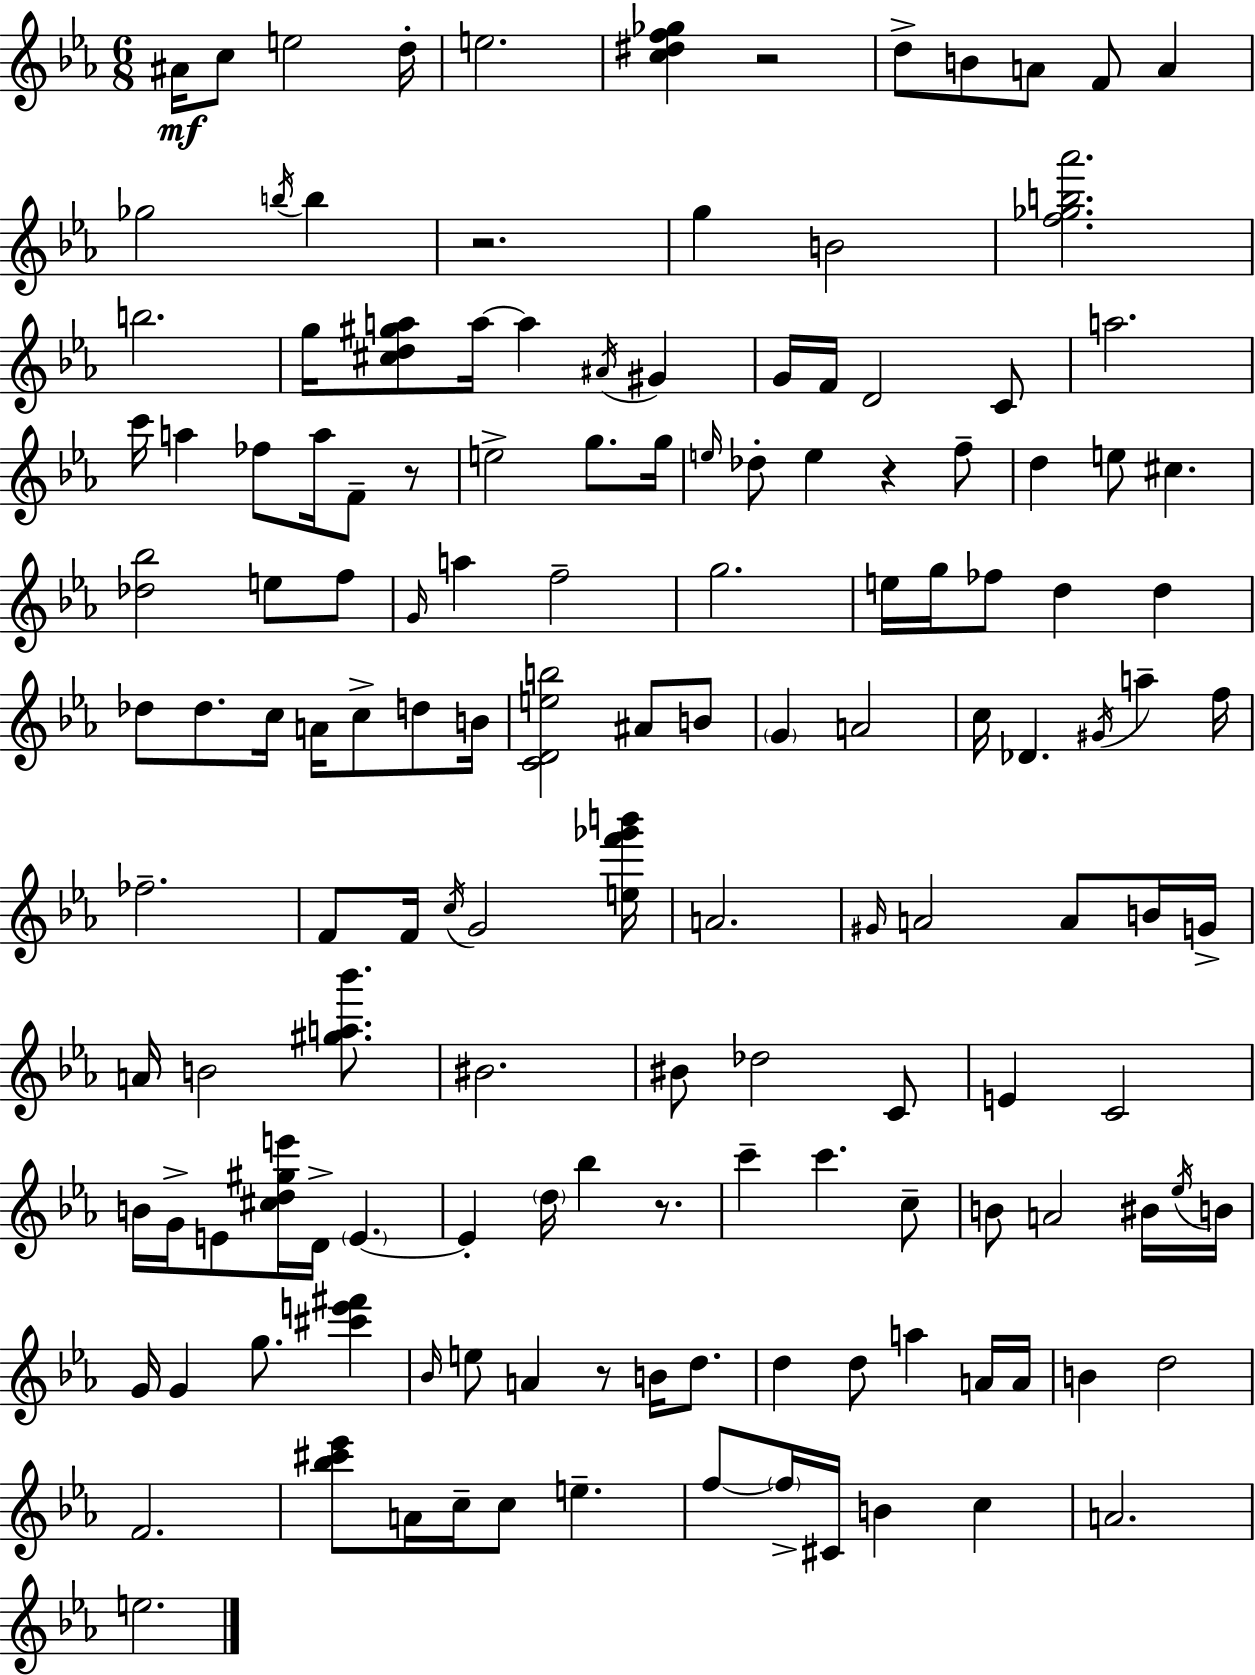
X:1
T:
M:6/8
L:1/8
K:Eb
!mf!^A/2 c =e4 .d/2 | =e6 | [c^df_g]2 z4 | !accent!d =B =A F =A2 |
_g4 {/=b/2} =b2 | z6 | g2 =B4 | [f_g=ba']6 |
=b6 | g/2 [^cd^g=a] =a/2- =a2 {/^A/2} ^G2 | G/2 F/2 D4 C | =a6 |
c'/2 =a2 _f =a/2 !tenuto!=F z | !accent!=e4 g3/2 g/2 | {=e/2} ._d =e2 z2 !tenuto!f | d2 =e ^c3 |
[_db]4 =e f | {G/2} =a2 !tenuto!f4 | g6 | =e/2 g/2 _f d2 d2 |
_d _d3/2 c/2 =A/2 !accent!c =d =B/2 | [CD=e=b]4 ^A =B | G2 =A4 | c/2 _D3 {/^G/2} !tenuto!=a2 f/2 |
!tenuto!_f6 | F F/2 {/c/2} G4 [=ef'_g'=b']/2 | =A6 | {^G/2} =A4 =A =B/2 !accent!=G/2 |
=A/2 =B4 [^g=a_b']3/2 | ^B6 | ^B _d4 C | =E2 C4 |
=B/2 !accent!G/2 =E [^cd^g=e']/2 !accent!D/2 =E3- | .=E2 d/2 b2 z3/2 | !tenuto!c'2 c'3 !tenuto!c | =B =A4 ^B/2 {/e/2} =B/2 |
G/2 G2 g3/2 [^c'=e'^f']2 | {B/2} =e =A2 z =B/2 d3/2 | d2 d =a2 =A/2 =A/2 | =B2 d4 |
F6 | [b^c'e'] =A/2 !tenuto!=c/2 =c !tenuto!=e3 | f- !accent!f/2 ^C/2 =B2 =c2 | =A6 |
=e6 |]